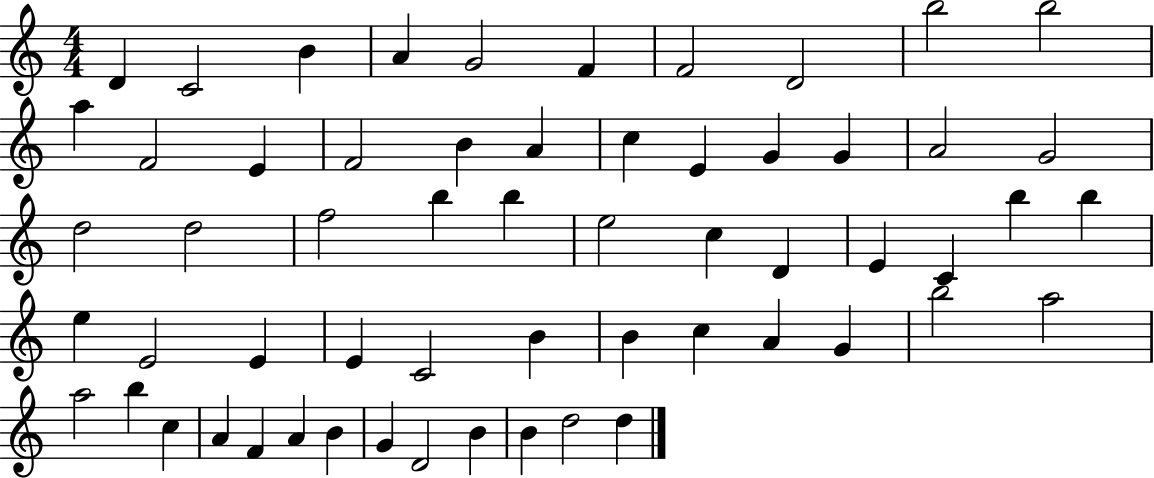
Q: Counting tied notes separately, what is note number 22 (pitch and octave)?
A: G4